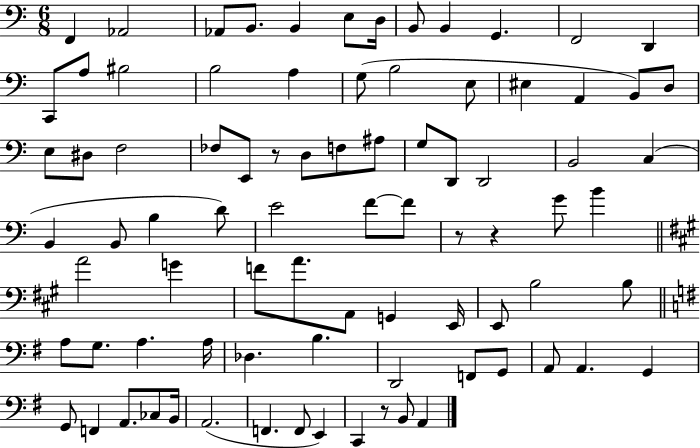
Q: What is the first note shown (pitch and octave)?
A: F2